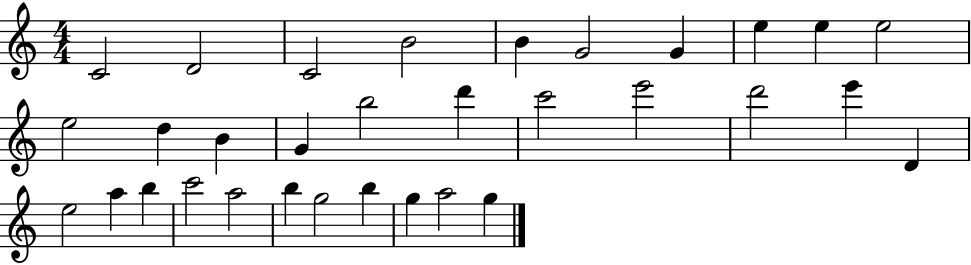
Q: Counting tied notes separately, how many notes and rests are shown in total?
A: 32